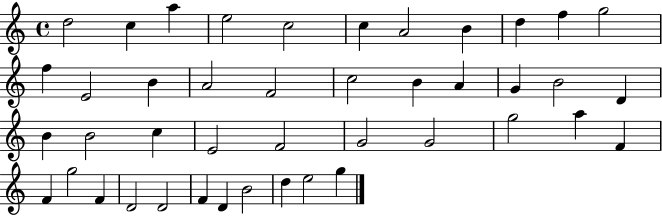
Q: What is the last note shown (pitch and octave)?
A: G5